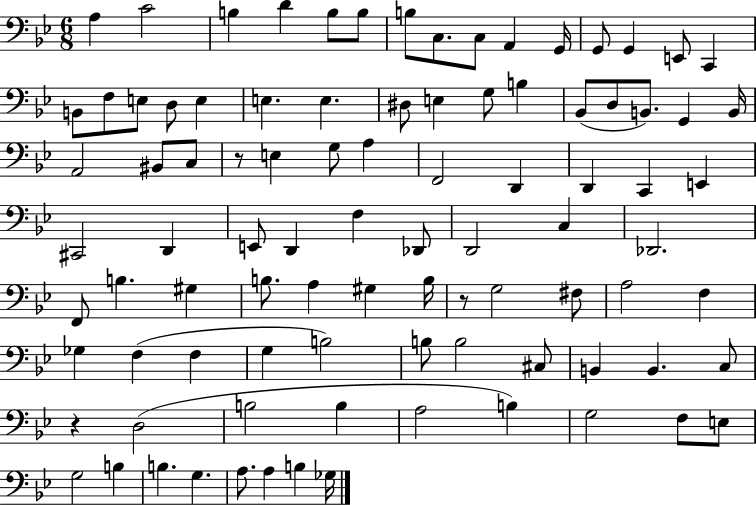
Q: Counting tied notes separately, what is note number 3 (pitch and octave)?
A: B3